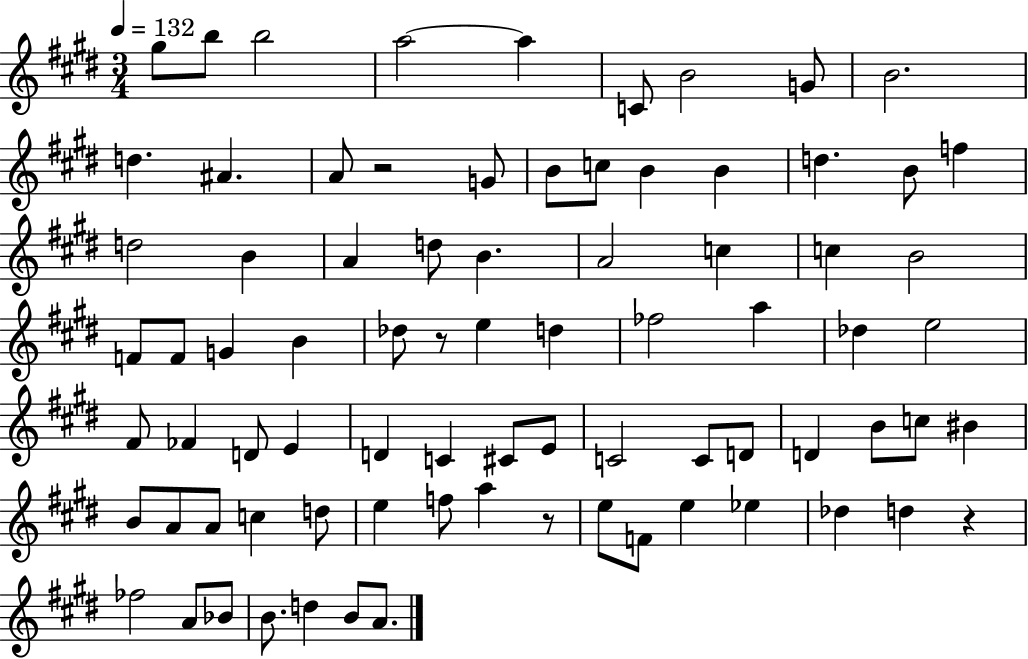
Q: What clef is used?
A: treble